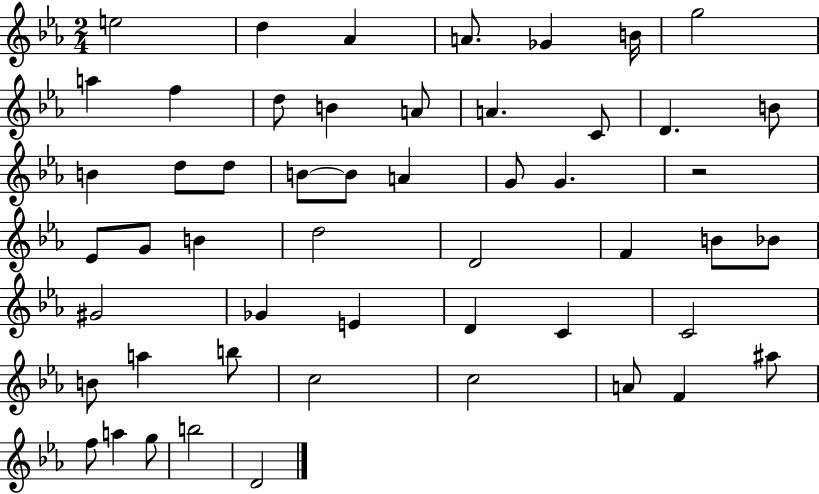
X:1
T:
M:2/4
L:1/8
K:Eb
=e4 | d2 A2 | =A3/2 _G2 =B/2 | g4 |
=a2 f2 | d =B2 =A | =A3 C | D3 =B |
=B2 d d | =B- =B =A2 | G G3 | z4 |
E G =B2 | d4 | D4 | F2 =B _B |
^G4 | _G2 =E2 | D2 C2 | C4 |
=B =a2 =b | c4 | c4 | =A F2 ^a |
f =a2 g | =b4 | D4 |]